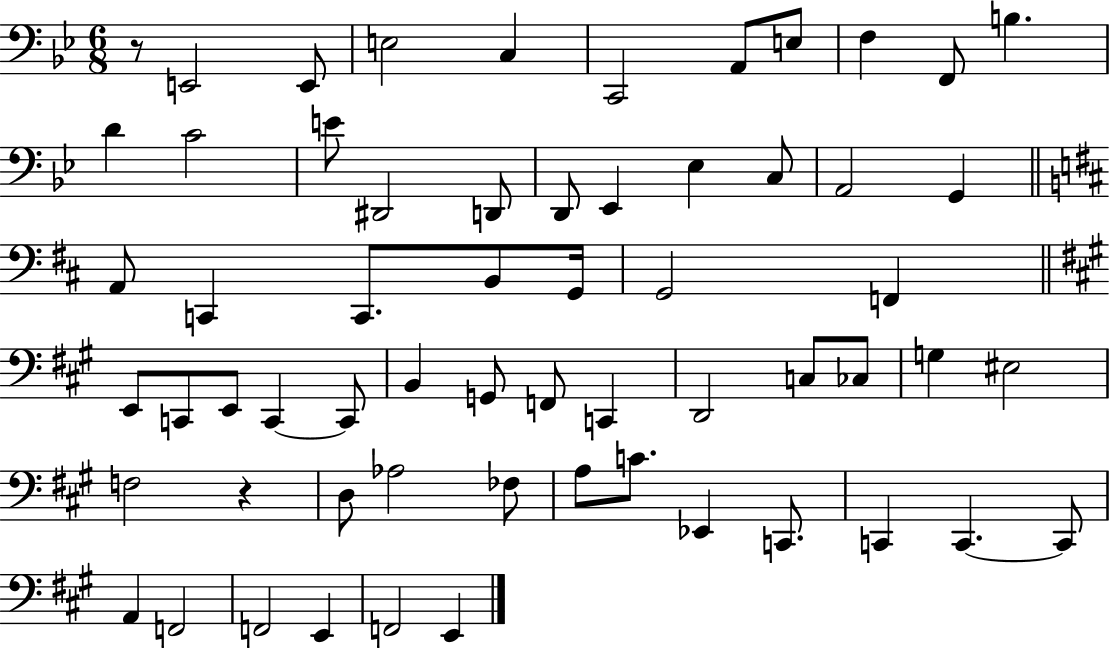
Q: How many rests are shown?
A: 2